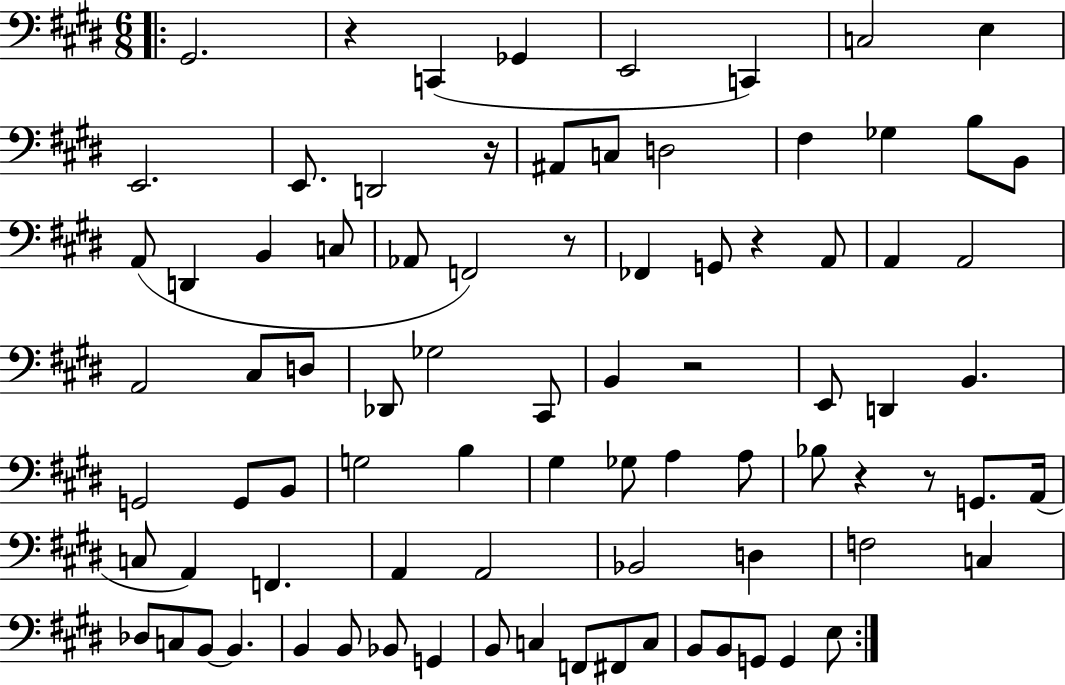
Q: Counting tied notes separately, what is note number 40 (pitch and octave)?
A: G2